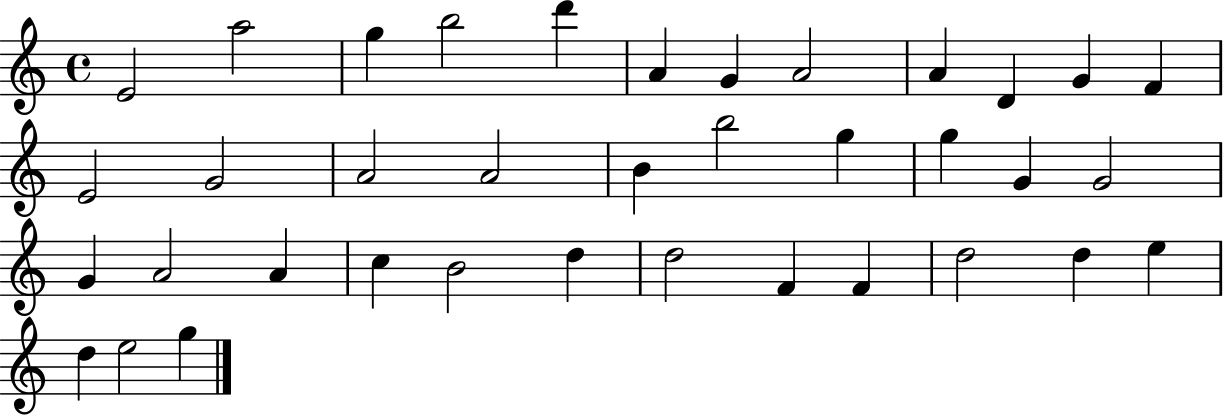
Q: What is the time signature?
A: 4/4